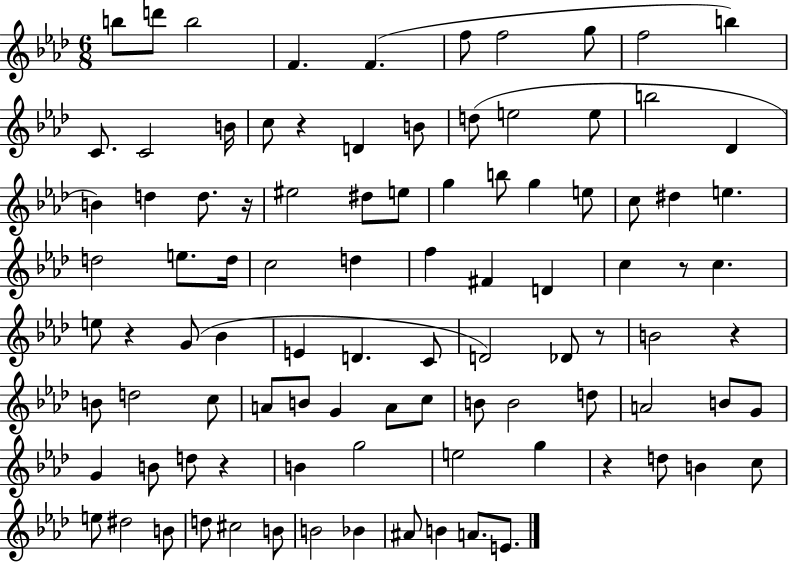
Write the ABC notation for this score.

X:1
T:
M:6/8
L:1/8
K:Ab
=b =d' =b4 | F3 (F3 | f f4 g | f4 =b2) |
C3/2 C4 =B/2 | c z2 =D2 =B | (=d =e4 =e | =b4 D2 |
=B2) =d2 =d3/2 z/2 | ^e4 ^d =e | g2 =b g2 =e | c ^d2 =e3 |
=d4 =e3/2 =d/2 | c4 =d2 | f2 ^F2 =D2 | c2 z c3 |
=e z2 (G B2 | =E2 =D3 C | =D4) _D z | =B4 z2 |
=B =d4 c | =A =B G2 =A c | =B =B4 =d | =A4 =B G |
G2 =B =d z2 | =B2 g4 | =e4 g2 | z2 =d =B2 c |
=e ^d4 =B | =d ^c4 =B | =B4 _B2 | ^A =B2 =A3/2 =E3/2 |]